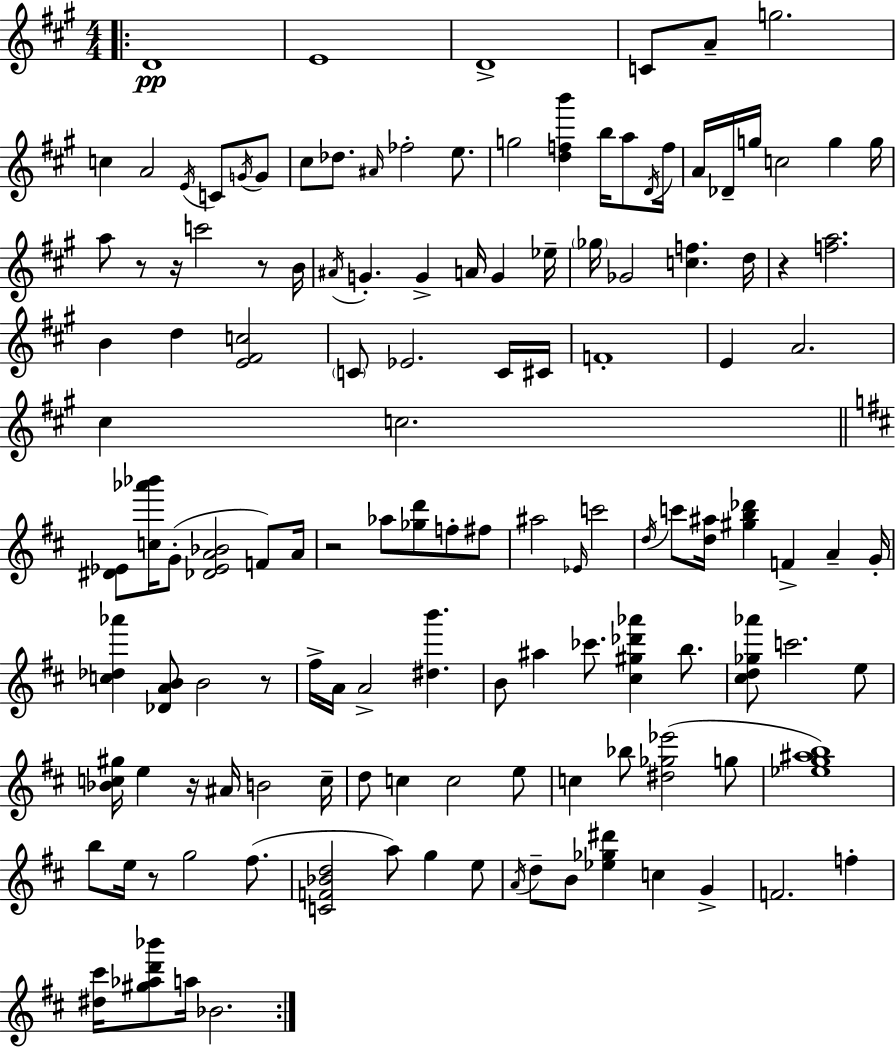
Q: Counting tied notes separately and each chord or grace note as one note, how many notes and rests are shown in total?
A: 132